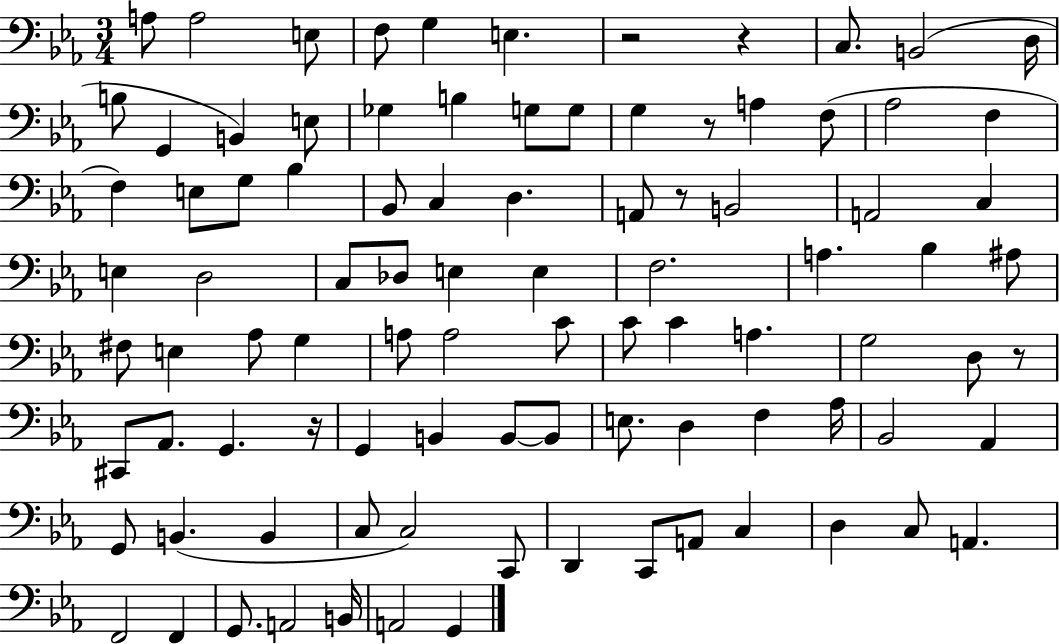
{
  \clef bass
  \numericTimeSignature
  \time 3/4
  \key ees \major
  a8 a2 e8 | f8 g4 e4. | r2 r4 | c8. b,2( d16 | \break b8 g,4 b,4) e8 | ges4 b4 g8 g8 | g4 r8 a4 f8( | aes2 f4 | \break f4) e8 g8 bes4 | bes,8 c4 d4. | a,8 r8 b,2 | a,2 c4 | \break e4 d2 | c8 des8 e4 e4 | f2. | a4. bes4 ais8 | \break fis8 e4 aes8 g4 | a8 a2 c'8 | c'8 c'4 a4. | g2 d8 r8 | \break cis,8 aes,8. g,4. r16 | g,4 b,4 b,8~ b,8 | e8. d4 f4 aes16 | bes,2 aes,4 | \break g,8 b,4.( b,4 | c8 c2) c,8 | d,4 c,8 a,8 c4 | d4 c8 a,4. | \break f,2 f,4 | g,8. a,2 b,16 | a,2 g,4 | \bar "|."
}